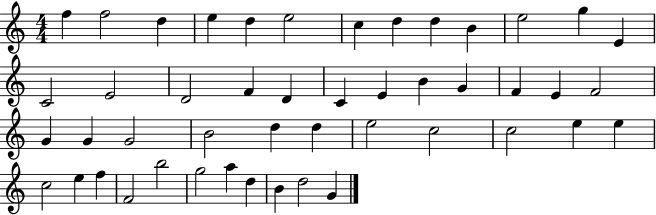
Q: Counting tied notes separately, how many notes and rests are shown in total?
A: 47